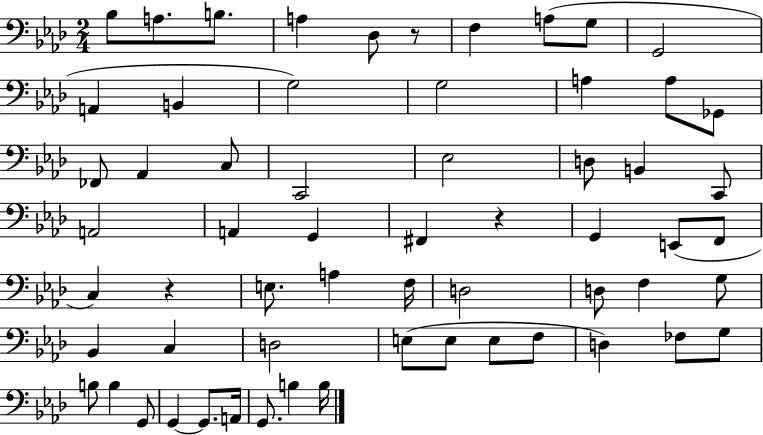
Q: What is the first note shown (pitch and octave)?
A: Bb3